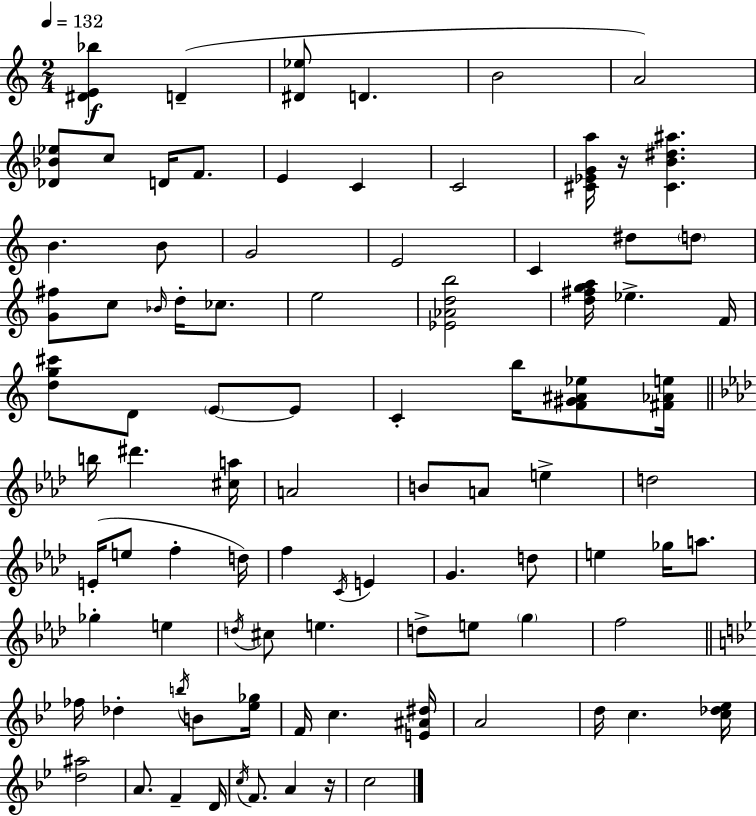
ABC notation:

X:1
T:
M:2/4
L:1/8
Q:1/4=132
K:Am
!f![^DE_b]2 (!tenuto!=D2 | [^D_e] =D3 | B4 | A4) |
[_D_B_e] c =D/2 F3/2 | E2 C2 | C4 | [^C_EGa]/2 z/2 [^CB^d^a]3 |
B3 B | G4 | E4 | C2 ^d =d |
[G^f] c {_B/2} .d/2 _c3/2 | e4 | [_E_Adb]4 | [d^fga]/2 !accent!_e3 =F/2 |
[dg^c'] D E- E | .C2 b/2 [F^G^A_e] [^F_A=e]/2 ||
K:Ab
=b/2 ^d'3 [^c=a]/2 | =A4 | =B =A !accent!=e2 | =d4 |
(.=E/2 =e .f2 =d/2) | f2 {/C/2} =E2 | G3 =d | =e2 _g/2 =a3/2 |
._g2 =e2 | {/=d/2} ^c =e3 | !accent!=d =e g2 | f4 ||
K:Bb
_f/2 ._d2 {/=b/2} =B [e_g]/2 | F/2 c3 [=E^A^d]/2 | A4 | d/2 c3 [c_de]/2 |
[d^a]4 | A3/2 !tenuto!F2 D/2 | {/c/2} F3/2 A2 z/2 | c4 |]